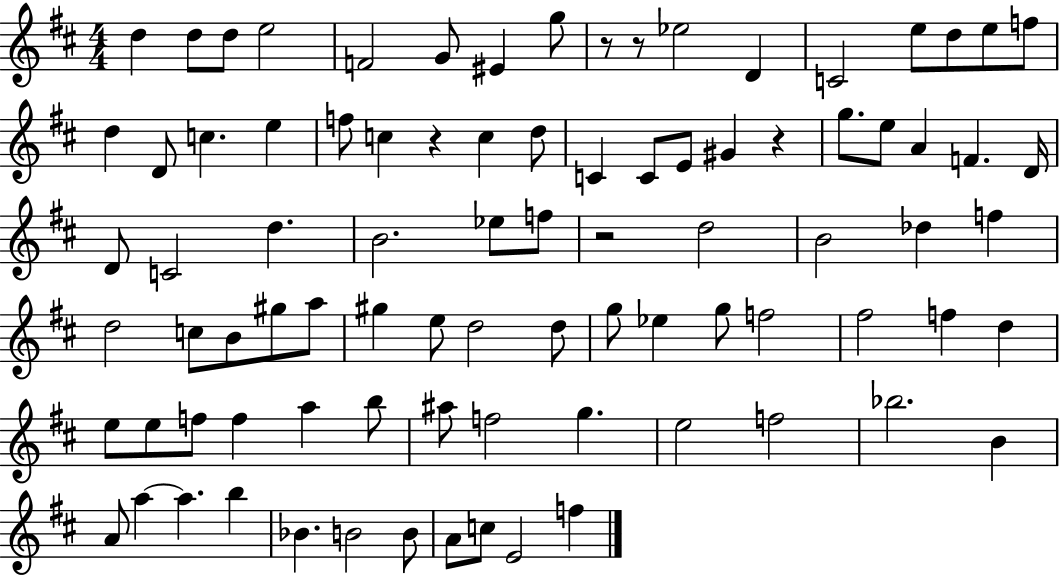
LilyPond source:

{
  \clef treble
  \numericTimeSignature
  \time 4/4
  \key d \major
  d''4 d''8 d''8 e''2 | f'2 g'8 eis'4 g''8 | r8 r8 ees''2 d'4 | c'2 e''8 d''8 e''8 f''8 | \break d''4 d'8 c''4. e''4 | f''8 c''4 r4 c''4 d''8 | c'4 c'8 e'8 gis'4 r4 | g''8. e''8 a'4 f'4. d'16 | \break d'8 c'2 d''4. | b'2. ees''8 f''8 | r2 d''2 | b'2 des''4 f''4 | \break d''2 c''8 b'8 gis''8 a''8 | gis''4 e''8 d''2 d''8 | g''8 ees''4 g''8 f''2 | fis''2 f''4 d''4 | \break e''8 e''8 f''8 f''4 a''4 b''8 | ais''8 f''2 g''4. | e''2 f''2 | bes''2. b'4 | \break a'8 a''4~ a''4. b''4 | bes'4. b'2 b'8 | a'8 c''8 e'2 f''4 | \bar "|."
}